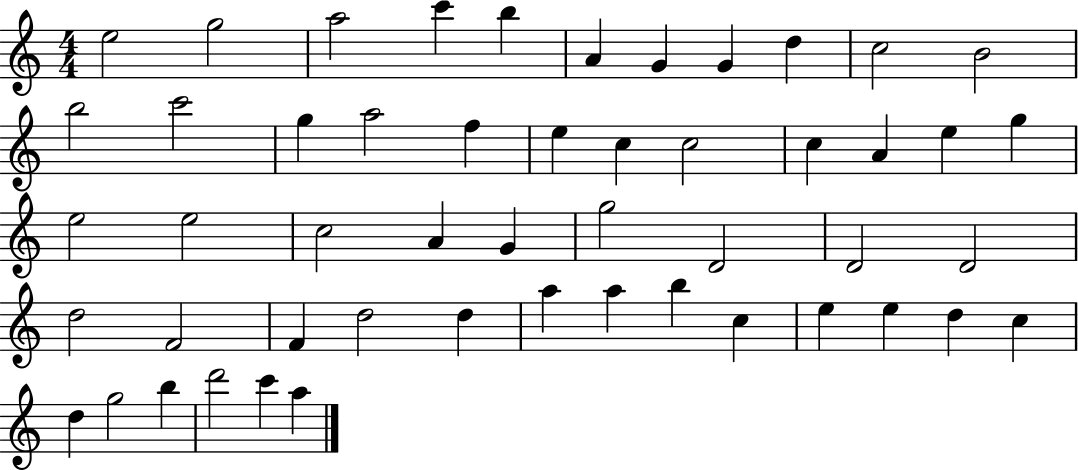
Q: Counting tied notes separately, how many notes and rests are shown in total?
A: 51